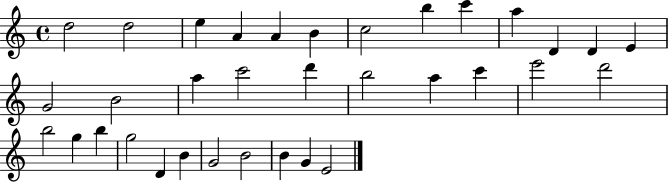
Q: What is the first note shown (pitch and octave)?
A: D5